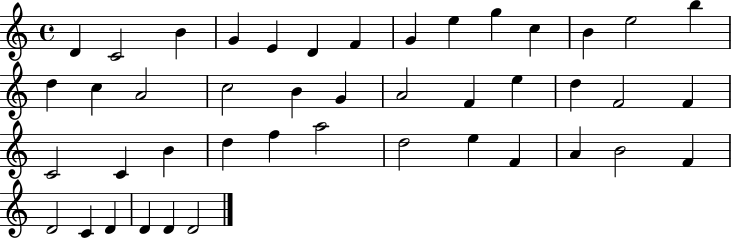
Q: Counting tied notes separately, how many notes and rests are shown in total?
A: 44